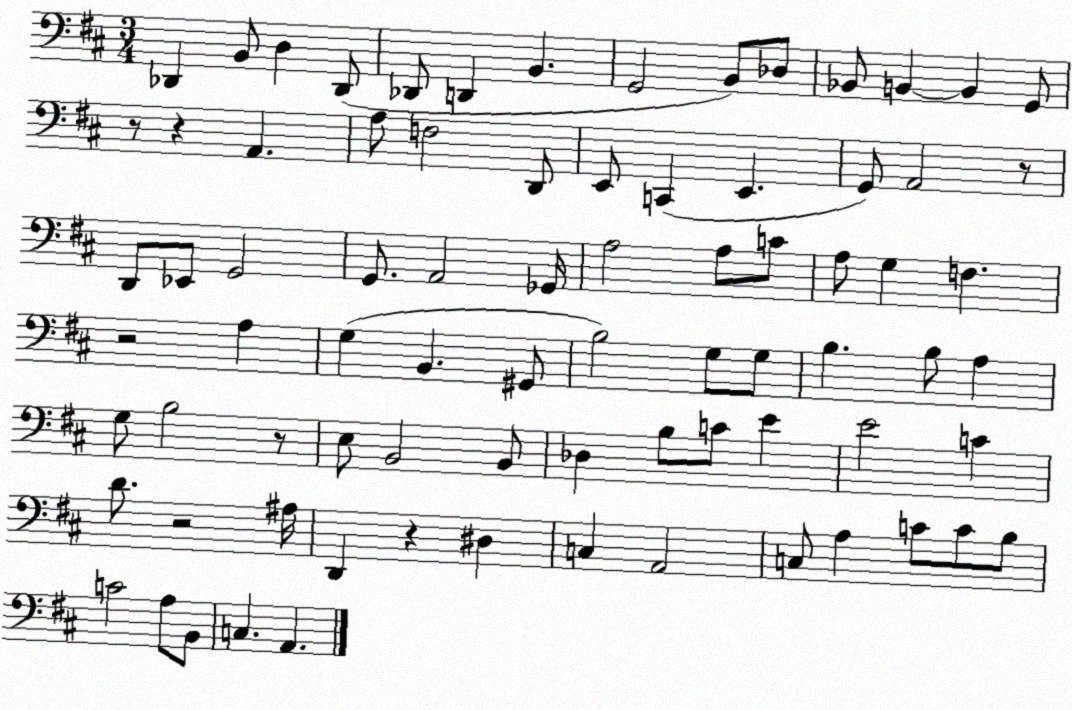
X:1
T:
M:3/4
L:1/8
K:D clef=bass
_D,,2 B,, =D,2 (_D,, | _D,, =D,,2 B,,3 | G,,4 B,,) _D, | _B,, =B,,2- =B,,2 G,, |
z z2 A,,3 | A, =F,4 D,, | E,, (=C,,2 E,,3 | G,,) A,,4 z |
D,, _E,, G,,4 | G,,3/2 A,,4 _G,,/2 | A,4 A, =C | A, G,2 =F,3 |
z4 A,2 | (G,2 B,,3 ^G,, | B,4) G, G, | B,3 B, A,2 |
G, B,4 z | E, B,,4 B,, | _D,2 B, =C E2 | E4 =C2 |
D3/2 z4 ^A,/2 | D,,2 z2 ^D,2 | =C,2 A,,4 | =C, A,2 =C =C B, |
=C4 A, B,, | =C,3 A,,3 |]